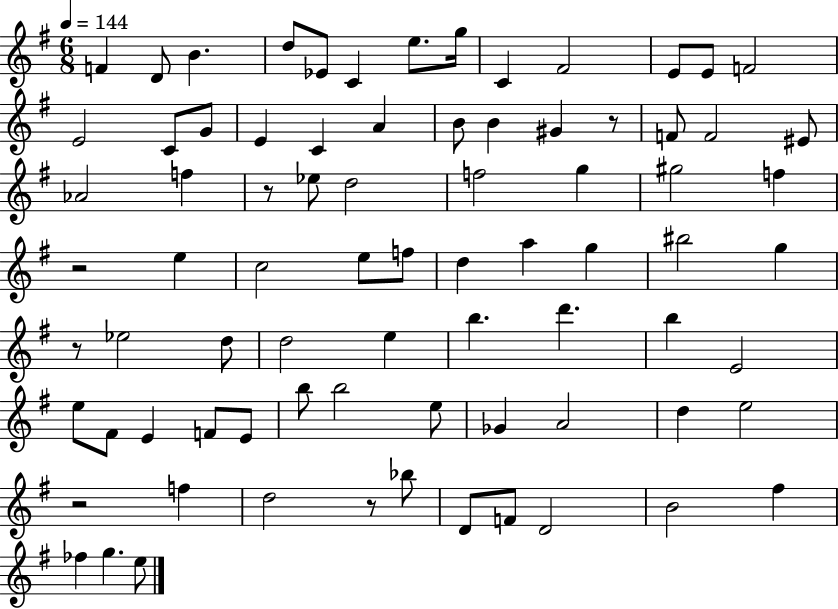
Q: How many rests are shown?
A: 6